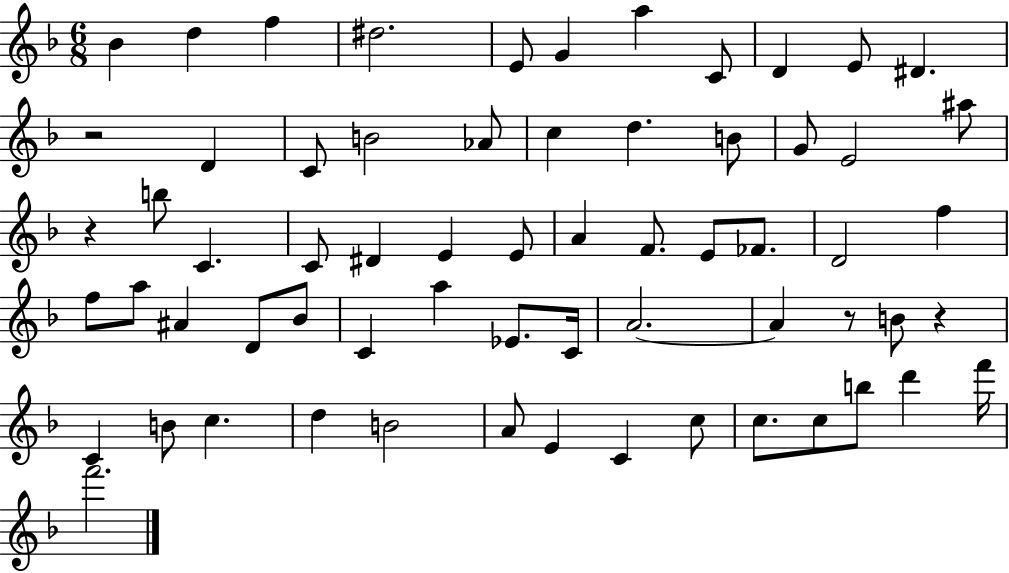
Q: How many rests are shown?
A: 4